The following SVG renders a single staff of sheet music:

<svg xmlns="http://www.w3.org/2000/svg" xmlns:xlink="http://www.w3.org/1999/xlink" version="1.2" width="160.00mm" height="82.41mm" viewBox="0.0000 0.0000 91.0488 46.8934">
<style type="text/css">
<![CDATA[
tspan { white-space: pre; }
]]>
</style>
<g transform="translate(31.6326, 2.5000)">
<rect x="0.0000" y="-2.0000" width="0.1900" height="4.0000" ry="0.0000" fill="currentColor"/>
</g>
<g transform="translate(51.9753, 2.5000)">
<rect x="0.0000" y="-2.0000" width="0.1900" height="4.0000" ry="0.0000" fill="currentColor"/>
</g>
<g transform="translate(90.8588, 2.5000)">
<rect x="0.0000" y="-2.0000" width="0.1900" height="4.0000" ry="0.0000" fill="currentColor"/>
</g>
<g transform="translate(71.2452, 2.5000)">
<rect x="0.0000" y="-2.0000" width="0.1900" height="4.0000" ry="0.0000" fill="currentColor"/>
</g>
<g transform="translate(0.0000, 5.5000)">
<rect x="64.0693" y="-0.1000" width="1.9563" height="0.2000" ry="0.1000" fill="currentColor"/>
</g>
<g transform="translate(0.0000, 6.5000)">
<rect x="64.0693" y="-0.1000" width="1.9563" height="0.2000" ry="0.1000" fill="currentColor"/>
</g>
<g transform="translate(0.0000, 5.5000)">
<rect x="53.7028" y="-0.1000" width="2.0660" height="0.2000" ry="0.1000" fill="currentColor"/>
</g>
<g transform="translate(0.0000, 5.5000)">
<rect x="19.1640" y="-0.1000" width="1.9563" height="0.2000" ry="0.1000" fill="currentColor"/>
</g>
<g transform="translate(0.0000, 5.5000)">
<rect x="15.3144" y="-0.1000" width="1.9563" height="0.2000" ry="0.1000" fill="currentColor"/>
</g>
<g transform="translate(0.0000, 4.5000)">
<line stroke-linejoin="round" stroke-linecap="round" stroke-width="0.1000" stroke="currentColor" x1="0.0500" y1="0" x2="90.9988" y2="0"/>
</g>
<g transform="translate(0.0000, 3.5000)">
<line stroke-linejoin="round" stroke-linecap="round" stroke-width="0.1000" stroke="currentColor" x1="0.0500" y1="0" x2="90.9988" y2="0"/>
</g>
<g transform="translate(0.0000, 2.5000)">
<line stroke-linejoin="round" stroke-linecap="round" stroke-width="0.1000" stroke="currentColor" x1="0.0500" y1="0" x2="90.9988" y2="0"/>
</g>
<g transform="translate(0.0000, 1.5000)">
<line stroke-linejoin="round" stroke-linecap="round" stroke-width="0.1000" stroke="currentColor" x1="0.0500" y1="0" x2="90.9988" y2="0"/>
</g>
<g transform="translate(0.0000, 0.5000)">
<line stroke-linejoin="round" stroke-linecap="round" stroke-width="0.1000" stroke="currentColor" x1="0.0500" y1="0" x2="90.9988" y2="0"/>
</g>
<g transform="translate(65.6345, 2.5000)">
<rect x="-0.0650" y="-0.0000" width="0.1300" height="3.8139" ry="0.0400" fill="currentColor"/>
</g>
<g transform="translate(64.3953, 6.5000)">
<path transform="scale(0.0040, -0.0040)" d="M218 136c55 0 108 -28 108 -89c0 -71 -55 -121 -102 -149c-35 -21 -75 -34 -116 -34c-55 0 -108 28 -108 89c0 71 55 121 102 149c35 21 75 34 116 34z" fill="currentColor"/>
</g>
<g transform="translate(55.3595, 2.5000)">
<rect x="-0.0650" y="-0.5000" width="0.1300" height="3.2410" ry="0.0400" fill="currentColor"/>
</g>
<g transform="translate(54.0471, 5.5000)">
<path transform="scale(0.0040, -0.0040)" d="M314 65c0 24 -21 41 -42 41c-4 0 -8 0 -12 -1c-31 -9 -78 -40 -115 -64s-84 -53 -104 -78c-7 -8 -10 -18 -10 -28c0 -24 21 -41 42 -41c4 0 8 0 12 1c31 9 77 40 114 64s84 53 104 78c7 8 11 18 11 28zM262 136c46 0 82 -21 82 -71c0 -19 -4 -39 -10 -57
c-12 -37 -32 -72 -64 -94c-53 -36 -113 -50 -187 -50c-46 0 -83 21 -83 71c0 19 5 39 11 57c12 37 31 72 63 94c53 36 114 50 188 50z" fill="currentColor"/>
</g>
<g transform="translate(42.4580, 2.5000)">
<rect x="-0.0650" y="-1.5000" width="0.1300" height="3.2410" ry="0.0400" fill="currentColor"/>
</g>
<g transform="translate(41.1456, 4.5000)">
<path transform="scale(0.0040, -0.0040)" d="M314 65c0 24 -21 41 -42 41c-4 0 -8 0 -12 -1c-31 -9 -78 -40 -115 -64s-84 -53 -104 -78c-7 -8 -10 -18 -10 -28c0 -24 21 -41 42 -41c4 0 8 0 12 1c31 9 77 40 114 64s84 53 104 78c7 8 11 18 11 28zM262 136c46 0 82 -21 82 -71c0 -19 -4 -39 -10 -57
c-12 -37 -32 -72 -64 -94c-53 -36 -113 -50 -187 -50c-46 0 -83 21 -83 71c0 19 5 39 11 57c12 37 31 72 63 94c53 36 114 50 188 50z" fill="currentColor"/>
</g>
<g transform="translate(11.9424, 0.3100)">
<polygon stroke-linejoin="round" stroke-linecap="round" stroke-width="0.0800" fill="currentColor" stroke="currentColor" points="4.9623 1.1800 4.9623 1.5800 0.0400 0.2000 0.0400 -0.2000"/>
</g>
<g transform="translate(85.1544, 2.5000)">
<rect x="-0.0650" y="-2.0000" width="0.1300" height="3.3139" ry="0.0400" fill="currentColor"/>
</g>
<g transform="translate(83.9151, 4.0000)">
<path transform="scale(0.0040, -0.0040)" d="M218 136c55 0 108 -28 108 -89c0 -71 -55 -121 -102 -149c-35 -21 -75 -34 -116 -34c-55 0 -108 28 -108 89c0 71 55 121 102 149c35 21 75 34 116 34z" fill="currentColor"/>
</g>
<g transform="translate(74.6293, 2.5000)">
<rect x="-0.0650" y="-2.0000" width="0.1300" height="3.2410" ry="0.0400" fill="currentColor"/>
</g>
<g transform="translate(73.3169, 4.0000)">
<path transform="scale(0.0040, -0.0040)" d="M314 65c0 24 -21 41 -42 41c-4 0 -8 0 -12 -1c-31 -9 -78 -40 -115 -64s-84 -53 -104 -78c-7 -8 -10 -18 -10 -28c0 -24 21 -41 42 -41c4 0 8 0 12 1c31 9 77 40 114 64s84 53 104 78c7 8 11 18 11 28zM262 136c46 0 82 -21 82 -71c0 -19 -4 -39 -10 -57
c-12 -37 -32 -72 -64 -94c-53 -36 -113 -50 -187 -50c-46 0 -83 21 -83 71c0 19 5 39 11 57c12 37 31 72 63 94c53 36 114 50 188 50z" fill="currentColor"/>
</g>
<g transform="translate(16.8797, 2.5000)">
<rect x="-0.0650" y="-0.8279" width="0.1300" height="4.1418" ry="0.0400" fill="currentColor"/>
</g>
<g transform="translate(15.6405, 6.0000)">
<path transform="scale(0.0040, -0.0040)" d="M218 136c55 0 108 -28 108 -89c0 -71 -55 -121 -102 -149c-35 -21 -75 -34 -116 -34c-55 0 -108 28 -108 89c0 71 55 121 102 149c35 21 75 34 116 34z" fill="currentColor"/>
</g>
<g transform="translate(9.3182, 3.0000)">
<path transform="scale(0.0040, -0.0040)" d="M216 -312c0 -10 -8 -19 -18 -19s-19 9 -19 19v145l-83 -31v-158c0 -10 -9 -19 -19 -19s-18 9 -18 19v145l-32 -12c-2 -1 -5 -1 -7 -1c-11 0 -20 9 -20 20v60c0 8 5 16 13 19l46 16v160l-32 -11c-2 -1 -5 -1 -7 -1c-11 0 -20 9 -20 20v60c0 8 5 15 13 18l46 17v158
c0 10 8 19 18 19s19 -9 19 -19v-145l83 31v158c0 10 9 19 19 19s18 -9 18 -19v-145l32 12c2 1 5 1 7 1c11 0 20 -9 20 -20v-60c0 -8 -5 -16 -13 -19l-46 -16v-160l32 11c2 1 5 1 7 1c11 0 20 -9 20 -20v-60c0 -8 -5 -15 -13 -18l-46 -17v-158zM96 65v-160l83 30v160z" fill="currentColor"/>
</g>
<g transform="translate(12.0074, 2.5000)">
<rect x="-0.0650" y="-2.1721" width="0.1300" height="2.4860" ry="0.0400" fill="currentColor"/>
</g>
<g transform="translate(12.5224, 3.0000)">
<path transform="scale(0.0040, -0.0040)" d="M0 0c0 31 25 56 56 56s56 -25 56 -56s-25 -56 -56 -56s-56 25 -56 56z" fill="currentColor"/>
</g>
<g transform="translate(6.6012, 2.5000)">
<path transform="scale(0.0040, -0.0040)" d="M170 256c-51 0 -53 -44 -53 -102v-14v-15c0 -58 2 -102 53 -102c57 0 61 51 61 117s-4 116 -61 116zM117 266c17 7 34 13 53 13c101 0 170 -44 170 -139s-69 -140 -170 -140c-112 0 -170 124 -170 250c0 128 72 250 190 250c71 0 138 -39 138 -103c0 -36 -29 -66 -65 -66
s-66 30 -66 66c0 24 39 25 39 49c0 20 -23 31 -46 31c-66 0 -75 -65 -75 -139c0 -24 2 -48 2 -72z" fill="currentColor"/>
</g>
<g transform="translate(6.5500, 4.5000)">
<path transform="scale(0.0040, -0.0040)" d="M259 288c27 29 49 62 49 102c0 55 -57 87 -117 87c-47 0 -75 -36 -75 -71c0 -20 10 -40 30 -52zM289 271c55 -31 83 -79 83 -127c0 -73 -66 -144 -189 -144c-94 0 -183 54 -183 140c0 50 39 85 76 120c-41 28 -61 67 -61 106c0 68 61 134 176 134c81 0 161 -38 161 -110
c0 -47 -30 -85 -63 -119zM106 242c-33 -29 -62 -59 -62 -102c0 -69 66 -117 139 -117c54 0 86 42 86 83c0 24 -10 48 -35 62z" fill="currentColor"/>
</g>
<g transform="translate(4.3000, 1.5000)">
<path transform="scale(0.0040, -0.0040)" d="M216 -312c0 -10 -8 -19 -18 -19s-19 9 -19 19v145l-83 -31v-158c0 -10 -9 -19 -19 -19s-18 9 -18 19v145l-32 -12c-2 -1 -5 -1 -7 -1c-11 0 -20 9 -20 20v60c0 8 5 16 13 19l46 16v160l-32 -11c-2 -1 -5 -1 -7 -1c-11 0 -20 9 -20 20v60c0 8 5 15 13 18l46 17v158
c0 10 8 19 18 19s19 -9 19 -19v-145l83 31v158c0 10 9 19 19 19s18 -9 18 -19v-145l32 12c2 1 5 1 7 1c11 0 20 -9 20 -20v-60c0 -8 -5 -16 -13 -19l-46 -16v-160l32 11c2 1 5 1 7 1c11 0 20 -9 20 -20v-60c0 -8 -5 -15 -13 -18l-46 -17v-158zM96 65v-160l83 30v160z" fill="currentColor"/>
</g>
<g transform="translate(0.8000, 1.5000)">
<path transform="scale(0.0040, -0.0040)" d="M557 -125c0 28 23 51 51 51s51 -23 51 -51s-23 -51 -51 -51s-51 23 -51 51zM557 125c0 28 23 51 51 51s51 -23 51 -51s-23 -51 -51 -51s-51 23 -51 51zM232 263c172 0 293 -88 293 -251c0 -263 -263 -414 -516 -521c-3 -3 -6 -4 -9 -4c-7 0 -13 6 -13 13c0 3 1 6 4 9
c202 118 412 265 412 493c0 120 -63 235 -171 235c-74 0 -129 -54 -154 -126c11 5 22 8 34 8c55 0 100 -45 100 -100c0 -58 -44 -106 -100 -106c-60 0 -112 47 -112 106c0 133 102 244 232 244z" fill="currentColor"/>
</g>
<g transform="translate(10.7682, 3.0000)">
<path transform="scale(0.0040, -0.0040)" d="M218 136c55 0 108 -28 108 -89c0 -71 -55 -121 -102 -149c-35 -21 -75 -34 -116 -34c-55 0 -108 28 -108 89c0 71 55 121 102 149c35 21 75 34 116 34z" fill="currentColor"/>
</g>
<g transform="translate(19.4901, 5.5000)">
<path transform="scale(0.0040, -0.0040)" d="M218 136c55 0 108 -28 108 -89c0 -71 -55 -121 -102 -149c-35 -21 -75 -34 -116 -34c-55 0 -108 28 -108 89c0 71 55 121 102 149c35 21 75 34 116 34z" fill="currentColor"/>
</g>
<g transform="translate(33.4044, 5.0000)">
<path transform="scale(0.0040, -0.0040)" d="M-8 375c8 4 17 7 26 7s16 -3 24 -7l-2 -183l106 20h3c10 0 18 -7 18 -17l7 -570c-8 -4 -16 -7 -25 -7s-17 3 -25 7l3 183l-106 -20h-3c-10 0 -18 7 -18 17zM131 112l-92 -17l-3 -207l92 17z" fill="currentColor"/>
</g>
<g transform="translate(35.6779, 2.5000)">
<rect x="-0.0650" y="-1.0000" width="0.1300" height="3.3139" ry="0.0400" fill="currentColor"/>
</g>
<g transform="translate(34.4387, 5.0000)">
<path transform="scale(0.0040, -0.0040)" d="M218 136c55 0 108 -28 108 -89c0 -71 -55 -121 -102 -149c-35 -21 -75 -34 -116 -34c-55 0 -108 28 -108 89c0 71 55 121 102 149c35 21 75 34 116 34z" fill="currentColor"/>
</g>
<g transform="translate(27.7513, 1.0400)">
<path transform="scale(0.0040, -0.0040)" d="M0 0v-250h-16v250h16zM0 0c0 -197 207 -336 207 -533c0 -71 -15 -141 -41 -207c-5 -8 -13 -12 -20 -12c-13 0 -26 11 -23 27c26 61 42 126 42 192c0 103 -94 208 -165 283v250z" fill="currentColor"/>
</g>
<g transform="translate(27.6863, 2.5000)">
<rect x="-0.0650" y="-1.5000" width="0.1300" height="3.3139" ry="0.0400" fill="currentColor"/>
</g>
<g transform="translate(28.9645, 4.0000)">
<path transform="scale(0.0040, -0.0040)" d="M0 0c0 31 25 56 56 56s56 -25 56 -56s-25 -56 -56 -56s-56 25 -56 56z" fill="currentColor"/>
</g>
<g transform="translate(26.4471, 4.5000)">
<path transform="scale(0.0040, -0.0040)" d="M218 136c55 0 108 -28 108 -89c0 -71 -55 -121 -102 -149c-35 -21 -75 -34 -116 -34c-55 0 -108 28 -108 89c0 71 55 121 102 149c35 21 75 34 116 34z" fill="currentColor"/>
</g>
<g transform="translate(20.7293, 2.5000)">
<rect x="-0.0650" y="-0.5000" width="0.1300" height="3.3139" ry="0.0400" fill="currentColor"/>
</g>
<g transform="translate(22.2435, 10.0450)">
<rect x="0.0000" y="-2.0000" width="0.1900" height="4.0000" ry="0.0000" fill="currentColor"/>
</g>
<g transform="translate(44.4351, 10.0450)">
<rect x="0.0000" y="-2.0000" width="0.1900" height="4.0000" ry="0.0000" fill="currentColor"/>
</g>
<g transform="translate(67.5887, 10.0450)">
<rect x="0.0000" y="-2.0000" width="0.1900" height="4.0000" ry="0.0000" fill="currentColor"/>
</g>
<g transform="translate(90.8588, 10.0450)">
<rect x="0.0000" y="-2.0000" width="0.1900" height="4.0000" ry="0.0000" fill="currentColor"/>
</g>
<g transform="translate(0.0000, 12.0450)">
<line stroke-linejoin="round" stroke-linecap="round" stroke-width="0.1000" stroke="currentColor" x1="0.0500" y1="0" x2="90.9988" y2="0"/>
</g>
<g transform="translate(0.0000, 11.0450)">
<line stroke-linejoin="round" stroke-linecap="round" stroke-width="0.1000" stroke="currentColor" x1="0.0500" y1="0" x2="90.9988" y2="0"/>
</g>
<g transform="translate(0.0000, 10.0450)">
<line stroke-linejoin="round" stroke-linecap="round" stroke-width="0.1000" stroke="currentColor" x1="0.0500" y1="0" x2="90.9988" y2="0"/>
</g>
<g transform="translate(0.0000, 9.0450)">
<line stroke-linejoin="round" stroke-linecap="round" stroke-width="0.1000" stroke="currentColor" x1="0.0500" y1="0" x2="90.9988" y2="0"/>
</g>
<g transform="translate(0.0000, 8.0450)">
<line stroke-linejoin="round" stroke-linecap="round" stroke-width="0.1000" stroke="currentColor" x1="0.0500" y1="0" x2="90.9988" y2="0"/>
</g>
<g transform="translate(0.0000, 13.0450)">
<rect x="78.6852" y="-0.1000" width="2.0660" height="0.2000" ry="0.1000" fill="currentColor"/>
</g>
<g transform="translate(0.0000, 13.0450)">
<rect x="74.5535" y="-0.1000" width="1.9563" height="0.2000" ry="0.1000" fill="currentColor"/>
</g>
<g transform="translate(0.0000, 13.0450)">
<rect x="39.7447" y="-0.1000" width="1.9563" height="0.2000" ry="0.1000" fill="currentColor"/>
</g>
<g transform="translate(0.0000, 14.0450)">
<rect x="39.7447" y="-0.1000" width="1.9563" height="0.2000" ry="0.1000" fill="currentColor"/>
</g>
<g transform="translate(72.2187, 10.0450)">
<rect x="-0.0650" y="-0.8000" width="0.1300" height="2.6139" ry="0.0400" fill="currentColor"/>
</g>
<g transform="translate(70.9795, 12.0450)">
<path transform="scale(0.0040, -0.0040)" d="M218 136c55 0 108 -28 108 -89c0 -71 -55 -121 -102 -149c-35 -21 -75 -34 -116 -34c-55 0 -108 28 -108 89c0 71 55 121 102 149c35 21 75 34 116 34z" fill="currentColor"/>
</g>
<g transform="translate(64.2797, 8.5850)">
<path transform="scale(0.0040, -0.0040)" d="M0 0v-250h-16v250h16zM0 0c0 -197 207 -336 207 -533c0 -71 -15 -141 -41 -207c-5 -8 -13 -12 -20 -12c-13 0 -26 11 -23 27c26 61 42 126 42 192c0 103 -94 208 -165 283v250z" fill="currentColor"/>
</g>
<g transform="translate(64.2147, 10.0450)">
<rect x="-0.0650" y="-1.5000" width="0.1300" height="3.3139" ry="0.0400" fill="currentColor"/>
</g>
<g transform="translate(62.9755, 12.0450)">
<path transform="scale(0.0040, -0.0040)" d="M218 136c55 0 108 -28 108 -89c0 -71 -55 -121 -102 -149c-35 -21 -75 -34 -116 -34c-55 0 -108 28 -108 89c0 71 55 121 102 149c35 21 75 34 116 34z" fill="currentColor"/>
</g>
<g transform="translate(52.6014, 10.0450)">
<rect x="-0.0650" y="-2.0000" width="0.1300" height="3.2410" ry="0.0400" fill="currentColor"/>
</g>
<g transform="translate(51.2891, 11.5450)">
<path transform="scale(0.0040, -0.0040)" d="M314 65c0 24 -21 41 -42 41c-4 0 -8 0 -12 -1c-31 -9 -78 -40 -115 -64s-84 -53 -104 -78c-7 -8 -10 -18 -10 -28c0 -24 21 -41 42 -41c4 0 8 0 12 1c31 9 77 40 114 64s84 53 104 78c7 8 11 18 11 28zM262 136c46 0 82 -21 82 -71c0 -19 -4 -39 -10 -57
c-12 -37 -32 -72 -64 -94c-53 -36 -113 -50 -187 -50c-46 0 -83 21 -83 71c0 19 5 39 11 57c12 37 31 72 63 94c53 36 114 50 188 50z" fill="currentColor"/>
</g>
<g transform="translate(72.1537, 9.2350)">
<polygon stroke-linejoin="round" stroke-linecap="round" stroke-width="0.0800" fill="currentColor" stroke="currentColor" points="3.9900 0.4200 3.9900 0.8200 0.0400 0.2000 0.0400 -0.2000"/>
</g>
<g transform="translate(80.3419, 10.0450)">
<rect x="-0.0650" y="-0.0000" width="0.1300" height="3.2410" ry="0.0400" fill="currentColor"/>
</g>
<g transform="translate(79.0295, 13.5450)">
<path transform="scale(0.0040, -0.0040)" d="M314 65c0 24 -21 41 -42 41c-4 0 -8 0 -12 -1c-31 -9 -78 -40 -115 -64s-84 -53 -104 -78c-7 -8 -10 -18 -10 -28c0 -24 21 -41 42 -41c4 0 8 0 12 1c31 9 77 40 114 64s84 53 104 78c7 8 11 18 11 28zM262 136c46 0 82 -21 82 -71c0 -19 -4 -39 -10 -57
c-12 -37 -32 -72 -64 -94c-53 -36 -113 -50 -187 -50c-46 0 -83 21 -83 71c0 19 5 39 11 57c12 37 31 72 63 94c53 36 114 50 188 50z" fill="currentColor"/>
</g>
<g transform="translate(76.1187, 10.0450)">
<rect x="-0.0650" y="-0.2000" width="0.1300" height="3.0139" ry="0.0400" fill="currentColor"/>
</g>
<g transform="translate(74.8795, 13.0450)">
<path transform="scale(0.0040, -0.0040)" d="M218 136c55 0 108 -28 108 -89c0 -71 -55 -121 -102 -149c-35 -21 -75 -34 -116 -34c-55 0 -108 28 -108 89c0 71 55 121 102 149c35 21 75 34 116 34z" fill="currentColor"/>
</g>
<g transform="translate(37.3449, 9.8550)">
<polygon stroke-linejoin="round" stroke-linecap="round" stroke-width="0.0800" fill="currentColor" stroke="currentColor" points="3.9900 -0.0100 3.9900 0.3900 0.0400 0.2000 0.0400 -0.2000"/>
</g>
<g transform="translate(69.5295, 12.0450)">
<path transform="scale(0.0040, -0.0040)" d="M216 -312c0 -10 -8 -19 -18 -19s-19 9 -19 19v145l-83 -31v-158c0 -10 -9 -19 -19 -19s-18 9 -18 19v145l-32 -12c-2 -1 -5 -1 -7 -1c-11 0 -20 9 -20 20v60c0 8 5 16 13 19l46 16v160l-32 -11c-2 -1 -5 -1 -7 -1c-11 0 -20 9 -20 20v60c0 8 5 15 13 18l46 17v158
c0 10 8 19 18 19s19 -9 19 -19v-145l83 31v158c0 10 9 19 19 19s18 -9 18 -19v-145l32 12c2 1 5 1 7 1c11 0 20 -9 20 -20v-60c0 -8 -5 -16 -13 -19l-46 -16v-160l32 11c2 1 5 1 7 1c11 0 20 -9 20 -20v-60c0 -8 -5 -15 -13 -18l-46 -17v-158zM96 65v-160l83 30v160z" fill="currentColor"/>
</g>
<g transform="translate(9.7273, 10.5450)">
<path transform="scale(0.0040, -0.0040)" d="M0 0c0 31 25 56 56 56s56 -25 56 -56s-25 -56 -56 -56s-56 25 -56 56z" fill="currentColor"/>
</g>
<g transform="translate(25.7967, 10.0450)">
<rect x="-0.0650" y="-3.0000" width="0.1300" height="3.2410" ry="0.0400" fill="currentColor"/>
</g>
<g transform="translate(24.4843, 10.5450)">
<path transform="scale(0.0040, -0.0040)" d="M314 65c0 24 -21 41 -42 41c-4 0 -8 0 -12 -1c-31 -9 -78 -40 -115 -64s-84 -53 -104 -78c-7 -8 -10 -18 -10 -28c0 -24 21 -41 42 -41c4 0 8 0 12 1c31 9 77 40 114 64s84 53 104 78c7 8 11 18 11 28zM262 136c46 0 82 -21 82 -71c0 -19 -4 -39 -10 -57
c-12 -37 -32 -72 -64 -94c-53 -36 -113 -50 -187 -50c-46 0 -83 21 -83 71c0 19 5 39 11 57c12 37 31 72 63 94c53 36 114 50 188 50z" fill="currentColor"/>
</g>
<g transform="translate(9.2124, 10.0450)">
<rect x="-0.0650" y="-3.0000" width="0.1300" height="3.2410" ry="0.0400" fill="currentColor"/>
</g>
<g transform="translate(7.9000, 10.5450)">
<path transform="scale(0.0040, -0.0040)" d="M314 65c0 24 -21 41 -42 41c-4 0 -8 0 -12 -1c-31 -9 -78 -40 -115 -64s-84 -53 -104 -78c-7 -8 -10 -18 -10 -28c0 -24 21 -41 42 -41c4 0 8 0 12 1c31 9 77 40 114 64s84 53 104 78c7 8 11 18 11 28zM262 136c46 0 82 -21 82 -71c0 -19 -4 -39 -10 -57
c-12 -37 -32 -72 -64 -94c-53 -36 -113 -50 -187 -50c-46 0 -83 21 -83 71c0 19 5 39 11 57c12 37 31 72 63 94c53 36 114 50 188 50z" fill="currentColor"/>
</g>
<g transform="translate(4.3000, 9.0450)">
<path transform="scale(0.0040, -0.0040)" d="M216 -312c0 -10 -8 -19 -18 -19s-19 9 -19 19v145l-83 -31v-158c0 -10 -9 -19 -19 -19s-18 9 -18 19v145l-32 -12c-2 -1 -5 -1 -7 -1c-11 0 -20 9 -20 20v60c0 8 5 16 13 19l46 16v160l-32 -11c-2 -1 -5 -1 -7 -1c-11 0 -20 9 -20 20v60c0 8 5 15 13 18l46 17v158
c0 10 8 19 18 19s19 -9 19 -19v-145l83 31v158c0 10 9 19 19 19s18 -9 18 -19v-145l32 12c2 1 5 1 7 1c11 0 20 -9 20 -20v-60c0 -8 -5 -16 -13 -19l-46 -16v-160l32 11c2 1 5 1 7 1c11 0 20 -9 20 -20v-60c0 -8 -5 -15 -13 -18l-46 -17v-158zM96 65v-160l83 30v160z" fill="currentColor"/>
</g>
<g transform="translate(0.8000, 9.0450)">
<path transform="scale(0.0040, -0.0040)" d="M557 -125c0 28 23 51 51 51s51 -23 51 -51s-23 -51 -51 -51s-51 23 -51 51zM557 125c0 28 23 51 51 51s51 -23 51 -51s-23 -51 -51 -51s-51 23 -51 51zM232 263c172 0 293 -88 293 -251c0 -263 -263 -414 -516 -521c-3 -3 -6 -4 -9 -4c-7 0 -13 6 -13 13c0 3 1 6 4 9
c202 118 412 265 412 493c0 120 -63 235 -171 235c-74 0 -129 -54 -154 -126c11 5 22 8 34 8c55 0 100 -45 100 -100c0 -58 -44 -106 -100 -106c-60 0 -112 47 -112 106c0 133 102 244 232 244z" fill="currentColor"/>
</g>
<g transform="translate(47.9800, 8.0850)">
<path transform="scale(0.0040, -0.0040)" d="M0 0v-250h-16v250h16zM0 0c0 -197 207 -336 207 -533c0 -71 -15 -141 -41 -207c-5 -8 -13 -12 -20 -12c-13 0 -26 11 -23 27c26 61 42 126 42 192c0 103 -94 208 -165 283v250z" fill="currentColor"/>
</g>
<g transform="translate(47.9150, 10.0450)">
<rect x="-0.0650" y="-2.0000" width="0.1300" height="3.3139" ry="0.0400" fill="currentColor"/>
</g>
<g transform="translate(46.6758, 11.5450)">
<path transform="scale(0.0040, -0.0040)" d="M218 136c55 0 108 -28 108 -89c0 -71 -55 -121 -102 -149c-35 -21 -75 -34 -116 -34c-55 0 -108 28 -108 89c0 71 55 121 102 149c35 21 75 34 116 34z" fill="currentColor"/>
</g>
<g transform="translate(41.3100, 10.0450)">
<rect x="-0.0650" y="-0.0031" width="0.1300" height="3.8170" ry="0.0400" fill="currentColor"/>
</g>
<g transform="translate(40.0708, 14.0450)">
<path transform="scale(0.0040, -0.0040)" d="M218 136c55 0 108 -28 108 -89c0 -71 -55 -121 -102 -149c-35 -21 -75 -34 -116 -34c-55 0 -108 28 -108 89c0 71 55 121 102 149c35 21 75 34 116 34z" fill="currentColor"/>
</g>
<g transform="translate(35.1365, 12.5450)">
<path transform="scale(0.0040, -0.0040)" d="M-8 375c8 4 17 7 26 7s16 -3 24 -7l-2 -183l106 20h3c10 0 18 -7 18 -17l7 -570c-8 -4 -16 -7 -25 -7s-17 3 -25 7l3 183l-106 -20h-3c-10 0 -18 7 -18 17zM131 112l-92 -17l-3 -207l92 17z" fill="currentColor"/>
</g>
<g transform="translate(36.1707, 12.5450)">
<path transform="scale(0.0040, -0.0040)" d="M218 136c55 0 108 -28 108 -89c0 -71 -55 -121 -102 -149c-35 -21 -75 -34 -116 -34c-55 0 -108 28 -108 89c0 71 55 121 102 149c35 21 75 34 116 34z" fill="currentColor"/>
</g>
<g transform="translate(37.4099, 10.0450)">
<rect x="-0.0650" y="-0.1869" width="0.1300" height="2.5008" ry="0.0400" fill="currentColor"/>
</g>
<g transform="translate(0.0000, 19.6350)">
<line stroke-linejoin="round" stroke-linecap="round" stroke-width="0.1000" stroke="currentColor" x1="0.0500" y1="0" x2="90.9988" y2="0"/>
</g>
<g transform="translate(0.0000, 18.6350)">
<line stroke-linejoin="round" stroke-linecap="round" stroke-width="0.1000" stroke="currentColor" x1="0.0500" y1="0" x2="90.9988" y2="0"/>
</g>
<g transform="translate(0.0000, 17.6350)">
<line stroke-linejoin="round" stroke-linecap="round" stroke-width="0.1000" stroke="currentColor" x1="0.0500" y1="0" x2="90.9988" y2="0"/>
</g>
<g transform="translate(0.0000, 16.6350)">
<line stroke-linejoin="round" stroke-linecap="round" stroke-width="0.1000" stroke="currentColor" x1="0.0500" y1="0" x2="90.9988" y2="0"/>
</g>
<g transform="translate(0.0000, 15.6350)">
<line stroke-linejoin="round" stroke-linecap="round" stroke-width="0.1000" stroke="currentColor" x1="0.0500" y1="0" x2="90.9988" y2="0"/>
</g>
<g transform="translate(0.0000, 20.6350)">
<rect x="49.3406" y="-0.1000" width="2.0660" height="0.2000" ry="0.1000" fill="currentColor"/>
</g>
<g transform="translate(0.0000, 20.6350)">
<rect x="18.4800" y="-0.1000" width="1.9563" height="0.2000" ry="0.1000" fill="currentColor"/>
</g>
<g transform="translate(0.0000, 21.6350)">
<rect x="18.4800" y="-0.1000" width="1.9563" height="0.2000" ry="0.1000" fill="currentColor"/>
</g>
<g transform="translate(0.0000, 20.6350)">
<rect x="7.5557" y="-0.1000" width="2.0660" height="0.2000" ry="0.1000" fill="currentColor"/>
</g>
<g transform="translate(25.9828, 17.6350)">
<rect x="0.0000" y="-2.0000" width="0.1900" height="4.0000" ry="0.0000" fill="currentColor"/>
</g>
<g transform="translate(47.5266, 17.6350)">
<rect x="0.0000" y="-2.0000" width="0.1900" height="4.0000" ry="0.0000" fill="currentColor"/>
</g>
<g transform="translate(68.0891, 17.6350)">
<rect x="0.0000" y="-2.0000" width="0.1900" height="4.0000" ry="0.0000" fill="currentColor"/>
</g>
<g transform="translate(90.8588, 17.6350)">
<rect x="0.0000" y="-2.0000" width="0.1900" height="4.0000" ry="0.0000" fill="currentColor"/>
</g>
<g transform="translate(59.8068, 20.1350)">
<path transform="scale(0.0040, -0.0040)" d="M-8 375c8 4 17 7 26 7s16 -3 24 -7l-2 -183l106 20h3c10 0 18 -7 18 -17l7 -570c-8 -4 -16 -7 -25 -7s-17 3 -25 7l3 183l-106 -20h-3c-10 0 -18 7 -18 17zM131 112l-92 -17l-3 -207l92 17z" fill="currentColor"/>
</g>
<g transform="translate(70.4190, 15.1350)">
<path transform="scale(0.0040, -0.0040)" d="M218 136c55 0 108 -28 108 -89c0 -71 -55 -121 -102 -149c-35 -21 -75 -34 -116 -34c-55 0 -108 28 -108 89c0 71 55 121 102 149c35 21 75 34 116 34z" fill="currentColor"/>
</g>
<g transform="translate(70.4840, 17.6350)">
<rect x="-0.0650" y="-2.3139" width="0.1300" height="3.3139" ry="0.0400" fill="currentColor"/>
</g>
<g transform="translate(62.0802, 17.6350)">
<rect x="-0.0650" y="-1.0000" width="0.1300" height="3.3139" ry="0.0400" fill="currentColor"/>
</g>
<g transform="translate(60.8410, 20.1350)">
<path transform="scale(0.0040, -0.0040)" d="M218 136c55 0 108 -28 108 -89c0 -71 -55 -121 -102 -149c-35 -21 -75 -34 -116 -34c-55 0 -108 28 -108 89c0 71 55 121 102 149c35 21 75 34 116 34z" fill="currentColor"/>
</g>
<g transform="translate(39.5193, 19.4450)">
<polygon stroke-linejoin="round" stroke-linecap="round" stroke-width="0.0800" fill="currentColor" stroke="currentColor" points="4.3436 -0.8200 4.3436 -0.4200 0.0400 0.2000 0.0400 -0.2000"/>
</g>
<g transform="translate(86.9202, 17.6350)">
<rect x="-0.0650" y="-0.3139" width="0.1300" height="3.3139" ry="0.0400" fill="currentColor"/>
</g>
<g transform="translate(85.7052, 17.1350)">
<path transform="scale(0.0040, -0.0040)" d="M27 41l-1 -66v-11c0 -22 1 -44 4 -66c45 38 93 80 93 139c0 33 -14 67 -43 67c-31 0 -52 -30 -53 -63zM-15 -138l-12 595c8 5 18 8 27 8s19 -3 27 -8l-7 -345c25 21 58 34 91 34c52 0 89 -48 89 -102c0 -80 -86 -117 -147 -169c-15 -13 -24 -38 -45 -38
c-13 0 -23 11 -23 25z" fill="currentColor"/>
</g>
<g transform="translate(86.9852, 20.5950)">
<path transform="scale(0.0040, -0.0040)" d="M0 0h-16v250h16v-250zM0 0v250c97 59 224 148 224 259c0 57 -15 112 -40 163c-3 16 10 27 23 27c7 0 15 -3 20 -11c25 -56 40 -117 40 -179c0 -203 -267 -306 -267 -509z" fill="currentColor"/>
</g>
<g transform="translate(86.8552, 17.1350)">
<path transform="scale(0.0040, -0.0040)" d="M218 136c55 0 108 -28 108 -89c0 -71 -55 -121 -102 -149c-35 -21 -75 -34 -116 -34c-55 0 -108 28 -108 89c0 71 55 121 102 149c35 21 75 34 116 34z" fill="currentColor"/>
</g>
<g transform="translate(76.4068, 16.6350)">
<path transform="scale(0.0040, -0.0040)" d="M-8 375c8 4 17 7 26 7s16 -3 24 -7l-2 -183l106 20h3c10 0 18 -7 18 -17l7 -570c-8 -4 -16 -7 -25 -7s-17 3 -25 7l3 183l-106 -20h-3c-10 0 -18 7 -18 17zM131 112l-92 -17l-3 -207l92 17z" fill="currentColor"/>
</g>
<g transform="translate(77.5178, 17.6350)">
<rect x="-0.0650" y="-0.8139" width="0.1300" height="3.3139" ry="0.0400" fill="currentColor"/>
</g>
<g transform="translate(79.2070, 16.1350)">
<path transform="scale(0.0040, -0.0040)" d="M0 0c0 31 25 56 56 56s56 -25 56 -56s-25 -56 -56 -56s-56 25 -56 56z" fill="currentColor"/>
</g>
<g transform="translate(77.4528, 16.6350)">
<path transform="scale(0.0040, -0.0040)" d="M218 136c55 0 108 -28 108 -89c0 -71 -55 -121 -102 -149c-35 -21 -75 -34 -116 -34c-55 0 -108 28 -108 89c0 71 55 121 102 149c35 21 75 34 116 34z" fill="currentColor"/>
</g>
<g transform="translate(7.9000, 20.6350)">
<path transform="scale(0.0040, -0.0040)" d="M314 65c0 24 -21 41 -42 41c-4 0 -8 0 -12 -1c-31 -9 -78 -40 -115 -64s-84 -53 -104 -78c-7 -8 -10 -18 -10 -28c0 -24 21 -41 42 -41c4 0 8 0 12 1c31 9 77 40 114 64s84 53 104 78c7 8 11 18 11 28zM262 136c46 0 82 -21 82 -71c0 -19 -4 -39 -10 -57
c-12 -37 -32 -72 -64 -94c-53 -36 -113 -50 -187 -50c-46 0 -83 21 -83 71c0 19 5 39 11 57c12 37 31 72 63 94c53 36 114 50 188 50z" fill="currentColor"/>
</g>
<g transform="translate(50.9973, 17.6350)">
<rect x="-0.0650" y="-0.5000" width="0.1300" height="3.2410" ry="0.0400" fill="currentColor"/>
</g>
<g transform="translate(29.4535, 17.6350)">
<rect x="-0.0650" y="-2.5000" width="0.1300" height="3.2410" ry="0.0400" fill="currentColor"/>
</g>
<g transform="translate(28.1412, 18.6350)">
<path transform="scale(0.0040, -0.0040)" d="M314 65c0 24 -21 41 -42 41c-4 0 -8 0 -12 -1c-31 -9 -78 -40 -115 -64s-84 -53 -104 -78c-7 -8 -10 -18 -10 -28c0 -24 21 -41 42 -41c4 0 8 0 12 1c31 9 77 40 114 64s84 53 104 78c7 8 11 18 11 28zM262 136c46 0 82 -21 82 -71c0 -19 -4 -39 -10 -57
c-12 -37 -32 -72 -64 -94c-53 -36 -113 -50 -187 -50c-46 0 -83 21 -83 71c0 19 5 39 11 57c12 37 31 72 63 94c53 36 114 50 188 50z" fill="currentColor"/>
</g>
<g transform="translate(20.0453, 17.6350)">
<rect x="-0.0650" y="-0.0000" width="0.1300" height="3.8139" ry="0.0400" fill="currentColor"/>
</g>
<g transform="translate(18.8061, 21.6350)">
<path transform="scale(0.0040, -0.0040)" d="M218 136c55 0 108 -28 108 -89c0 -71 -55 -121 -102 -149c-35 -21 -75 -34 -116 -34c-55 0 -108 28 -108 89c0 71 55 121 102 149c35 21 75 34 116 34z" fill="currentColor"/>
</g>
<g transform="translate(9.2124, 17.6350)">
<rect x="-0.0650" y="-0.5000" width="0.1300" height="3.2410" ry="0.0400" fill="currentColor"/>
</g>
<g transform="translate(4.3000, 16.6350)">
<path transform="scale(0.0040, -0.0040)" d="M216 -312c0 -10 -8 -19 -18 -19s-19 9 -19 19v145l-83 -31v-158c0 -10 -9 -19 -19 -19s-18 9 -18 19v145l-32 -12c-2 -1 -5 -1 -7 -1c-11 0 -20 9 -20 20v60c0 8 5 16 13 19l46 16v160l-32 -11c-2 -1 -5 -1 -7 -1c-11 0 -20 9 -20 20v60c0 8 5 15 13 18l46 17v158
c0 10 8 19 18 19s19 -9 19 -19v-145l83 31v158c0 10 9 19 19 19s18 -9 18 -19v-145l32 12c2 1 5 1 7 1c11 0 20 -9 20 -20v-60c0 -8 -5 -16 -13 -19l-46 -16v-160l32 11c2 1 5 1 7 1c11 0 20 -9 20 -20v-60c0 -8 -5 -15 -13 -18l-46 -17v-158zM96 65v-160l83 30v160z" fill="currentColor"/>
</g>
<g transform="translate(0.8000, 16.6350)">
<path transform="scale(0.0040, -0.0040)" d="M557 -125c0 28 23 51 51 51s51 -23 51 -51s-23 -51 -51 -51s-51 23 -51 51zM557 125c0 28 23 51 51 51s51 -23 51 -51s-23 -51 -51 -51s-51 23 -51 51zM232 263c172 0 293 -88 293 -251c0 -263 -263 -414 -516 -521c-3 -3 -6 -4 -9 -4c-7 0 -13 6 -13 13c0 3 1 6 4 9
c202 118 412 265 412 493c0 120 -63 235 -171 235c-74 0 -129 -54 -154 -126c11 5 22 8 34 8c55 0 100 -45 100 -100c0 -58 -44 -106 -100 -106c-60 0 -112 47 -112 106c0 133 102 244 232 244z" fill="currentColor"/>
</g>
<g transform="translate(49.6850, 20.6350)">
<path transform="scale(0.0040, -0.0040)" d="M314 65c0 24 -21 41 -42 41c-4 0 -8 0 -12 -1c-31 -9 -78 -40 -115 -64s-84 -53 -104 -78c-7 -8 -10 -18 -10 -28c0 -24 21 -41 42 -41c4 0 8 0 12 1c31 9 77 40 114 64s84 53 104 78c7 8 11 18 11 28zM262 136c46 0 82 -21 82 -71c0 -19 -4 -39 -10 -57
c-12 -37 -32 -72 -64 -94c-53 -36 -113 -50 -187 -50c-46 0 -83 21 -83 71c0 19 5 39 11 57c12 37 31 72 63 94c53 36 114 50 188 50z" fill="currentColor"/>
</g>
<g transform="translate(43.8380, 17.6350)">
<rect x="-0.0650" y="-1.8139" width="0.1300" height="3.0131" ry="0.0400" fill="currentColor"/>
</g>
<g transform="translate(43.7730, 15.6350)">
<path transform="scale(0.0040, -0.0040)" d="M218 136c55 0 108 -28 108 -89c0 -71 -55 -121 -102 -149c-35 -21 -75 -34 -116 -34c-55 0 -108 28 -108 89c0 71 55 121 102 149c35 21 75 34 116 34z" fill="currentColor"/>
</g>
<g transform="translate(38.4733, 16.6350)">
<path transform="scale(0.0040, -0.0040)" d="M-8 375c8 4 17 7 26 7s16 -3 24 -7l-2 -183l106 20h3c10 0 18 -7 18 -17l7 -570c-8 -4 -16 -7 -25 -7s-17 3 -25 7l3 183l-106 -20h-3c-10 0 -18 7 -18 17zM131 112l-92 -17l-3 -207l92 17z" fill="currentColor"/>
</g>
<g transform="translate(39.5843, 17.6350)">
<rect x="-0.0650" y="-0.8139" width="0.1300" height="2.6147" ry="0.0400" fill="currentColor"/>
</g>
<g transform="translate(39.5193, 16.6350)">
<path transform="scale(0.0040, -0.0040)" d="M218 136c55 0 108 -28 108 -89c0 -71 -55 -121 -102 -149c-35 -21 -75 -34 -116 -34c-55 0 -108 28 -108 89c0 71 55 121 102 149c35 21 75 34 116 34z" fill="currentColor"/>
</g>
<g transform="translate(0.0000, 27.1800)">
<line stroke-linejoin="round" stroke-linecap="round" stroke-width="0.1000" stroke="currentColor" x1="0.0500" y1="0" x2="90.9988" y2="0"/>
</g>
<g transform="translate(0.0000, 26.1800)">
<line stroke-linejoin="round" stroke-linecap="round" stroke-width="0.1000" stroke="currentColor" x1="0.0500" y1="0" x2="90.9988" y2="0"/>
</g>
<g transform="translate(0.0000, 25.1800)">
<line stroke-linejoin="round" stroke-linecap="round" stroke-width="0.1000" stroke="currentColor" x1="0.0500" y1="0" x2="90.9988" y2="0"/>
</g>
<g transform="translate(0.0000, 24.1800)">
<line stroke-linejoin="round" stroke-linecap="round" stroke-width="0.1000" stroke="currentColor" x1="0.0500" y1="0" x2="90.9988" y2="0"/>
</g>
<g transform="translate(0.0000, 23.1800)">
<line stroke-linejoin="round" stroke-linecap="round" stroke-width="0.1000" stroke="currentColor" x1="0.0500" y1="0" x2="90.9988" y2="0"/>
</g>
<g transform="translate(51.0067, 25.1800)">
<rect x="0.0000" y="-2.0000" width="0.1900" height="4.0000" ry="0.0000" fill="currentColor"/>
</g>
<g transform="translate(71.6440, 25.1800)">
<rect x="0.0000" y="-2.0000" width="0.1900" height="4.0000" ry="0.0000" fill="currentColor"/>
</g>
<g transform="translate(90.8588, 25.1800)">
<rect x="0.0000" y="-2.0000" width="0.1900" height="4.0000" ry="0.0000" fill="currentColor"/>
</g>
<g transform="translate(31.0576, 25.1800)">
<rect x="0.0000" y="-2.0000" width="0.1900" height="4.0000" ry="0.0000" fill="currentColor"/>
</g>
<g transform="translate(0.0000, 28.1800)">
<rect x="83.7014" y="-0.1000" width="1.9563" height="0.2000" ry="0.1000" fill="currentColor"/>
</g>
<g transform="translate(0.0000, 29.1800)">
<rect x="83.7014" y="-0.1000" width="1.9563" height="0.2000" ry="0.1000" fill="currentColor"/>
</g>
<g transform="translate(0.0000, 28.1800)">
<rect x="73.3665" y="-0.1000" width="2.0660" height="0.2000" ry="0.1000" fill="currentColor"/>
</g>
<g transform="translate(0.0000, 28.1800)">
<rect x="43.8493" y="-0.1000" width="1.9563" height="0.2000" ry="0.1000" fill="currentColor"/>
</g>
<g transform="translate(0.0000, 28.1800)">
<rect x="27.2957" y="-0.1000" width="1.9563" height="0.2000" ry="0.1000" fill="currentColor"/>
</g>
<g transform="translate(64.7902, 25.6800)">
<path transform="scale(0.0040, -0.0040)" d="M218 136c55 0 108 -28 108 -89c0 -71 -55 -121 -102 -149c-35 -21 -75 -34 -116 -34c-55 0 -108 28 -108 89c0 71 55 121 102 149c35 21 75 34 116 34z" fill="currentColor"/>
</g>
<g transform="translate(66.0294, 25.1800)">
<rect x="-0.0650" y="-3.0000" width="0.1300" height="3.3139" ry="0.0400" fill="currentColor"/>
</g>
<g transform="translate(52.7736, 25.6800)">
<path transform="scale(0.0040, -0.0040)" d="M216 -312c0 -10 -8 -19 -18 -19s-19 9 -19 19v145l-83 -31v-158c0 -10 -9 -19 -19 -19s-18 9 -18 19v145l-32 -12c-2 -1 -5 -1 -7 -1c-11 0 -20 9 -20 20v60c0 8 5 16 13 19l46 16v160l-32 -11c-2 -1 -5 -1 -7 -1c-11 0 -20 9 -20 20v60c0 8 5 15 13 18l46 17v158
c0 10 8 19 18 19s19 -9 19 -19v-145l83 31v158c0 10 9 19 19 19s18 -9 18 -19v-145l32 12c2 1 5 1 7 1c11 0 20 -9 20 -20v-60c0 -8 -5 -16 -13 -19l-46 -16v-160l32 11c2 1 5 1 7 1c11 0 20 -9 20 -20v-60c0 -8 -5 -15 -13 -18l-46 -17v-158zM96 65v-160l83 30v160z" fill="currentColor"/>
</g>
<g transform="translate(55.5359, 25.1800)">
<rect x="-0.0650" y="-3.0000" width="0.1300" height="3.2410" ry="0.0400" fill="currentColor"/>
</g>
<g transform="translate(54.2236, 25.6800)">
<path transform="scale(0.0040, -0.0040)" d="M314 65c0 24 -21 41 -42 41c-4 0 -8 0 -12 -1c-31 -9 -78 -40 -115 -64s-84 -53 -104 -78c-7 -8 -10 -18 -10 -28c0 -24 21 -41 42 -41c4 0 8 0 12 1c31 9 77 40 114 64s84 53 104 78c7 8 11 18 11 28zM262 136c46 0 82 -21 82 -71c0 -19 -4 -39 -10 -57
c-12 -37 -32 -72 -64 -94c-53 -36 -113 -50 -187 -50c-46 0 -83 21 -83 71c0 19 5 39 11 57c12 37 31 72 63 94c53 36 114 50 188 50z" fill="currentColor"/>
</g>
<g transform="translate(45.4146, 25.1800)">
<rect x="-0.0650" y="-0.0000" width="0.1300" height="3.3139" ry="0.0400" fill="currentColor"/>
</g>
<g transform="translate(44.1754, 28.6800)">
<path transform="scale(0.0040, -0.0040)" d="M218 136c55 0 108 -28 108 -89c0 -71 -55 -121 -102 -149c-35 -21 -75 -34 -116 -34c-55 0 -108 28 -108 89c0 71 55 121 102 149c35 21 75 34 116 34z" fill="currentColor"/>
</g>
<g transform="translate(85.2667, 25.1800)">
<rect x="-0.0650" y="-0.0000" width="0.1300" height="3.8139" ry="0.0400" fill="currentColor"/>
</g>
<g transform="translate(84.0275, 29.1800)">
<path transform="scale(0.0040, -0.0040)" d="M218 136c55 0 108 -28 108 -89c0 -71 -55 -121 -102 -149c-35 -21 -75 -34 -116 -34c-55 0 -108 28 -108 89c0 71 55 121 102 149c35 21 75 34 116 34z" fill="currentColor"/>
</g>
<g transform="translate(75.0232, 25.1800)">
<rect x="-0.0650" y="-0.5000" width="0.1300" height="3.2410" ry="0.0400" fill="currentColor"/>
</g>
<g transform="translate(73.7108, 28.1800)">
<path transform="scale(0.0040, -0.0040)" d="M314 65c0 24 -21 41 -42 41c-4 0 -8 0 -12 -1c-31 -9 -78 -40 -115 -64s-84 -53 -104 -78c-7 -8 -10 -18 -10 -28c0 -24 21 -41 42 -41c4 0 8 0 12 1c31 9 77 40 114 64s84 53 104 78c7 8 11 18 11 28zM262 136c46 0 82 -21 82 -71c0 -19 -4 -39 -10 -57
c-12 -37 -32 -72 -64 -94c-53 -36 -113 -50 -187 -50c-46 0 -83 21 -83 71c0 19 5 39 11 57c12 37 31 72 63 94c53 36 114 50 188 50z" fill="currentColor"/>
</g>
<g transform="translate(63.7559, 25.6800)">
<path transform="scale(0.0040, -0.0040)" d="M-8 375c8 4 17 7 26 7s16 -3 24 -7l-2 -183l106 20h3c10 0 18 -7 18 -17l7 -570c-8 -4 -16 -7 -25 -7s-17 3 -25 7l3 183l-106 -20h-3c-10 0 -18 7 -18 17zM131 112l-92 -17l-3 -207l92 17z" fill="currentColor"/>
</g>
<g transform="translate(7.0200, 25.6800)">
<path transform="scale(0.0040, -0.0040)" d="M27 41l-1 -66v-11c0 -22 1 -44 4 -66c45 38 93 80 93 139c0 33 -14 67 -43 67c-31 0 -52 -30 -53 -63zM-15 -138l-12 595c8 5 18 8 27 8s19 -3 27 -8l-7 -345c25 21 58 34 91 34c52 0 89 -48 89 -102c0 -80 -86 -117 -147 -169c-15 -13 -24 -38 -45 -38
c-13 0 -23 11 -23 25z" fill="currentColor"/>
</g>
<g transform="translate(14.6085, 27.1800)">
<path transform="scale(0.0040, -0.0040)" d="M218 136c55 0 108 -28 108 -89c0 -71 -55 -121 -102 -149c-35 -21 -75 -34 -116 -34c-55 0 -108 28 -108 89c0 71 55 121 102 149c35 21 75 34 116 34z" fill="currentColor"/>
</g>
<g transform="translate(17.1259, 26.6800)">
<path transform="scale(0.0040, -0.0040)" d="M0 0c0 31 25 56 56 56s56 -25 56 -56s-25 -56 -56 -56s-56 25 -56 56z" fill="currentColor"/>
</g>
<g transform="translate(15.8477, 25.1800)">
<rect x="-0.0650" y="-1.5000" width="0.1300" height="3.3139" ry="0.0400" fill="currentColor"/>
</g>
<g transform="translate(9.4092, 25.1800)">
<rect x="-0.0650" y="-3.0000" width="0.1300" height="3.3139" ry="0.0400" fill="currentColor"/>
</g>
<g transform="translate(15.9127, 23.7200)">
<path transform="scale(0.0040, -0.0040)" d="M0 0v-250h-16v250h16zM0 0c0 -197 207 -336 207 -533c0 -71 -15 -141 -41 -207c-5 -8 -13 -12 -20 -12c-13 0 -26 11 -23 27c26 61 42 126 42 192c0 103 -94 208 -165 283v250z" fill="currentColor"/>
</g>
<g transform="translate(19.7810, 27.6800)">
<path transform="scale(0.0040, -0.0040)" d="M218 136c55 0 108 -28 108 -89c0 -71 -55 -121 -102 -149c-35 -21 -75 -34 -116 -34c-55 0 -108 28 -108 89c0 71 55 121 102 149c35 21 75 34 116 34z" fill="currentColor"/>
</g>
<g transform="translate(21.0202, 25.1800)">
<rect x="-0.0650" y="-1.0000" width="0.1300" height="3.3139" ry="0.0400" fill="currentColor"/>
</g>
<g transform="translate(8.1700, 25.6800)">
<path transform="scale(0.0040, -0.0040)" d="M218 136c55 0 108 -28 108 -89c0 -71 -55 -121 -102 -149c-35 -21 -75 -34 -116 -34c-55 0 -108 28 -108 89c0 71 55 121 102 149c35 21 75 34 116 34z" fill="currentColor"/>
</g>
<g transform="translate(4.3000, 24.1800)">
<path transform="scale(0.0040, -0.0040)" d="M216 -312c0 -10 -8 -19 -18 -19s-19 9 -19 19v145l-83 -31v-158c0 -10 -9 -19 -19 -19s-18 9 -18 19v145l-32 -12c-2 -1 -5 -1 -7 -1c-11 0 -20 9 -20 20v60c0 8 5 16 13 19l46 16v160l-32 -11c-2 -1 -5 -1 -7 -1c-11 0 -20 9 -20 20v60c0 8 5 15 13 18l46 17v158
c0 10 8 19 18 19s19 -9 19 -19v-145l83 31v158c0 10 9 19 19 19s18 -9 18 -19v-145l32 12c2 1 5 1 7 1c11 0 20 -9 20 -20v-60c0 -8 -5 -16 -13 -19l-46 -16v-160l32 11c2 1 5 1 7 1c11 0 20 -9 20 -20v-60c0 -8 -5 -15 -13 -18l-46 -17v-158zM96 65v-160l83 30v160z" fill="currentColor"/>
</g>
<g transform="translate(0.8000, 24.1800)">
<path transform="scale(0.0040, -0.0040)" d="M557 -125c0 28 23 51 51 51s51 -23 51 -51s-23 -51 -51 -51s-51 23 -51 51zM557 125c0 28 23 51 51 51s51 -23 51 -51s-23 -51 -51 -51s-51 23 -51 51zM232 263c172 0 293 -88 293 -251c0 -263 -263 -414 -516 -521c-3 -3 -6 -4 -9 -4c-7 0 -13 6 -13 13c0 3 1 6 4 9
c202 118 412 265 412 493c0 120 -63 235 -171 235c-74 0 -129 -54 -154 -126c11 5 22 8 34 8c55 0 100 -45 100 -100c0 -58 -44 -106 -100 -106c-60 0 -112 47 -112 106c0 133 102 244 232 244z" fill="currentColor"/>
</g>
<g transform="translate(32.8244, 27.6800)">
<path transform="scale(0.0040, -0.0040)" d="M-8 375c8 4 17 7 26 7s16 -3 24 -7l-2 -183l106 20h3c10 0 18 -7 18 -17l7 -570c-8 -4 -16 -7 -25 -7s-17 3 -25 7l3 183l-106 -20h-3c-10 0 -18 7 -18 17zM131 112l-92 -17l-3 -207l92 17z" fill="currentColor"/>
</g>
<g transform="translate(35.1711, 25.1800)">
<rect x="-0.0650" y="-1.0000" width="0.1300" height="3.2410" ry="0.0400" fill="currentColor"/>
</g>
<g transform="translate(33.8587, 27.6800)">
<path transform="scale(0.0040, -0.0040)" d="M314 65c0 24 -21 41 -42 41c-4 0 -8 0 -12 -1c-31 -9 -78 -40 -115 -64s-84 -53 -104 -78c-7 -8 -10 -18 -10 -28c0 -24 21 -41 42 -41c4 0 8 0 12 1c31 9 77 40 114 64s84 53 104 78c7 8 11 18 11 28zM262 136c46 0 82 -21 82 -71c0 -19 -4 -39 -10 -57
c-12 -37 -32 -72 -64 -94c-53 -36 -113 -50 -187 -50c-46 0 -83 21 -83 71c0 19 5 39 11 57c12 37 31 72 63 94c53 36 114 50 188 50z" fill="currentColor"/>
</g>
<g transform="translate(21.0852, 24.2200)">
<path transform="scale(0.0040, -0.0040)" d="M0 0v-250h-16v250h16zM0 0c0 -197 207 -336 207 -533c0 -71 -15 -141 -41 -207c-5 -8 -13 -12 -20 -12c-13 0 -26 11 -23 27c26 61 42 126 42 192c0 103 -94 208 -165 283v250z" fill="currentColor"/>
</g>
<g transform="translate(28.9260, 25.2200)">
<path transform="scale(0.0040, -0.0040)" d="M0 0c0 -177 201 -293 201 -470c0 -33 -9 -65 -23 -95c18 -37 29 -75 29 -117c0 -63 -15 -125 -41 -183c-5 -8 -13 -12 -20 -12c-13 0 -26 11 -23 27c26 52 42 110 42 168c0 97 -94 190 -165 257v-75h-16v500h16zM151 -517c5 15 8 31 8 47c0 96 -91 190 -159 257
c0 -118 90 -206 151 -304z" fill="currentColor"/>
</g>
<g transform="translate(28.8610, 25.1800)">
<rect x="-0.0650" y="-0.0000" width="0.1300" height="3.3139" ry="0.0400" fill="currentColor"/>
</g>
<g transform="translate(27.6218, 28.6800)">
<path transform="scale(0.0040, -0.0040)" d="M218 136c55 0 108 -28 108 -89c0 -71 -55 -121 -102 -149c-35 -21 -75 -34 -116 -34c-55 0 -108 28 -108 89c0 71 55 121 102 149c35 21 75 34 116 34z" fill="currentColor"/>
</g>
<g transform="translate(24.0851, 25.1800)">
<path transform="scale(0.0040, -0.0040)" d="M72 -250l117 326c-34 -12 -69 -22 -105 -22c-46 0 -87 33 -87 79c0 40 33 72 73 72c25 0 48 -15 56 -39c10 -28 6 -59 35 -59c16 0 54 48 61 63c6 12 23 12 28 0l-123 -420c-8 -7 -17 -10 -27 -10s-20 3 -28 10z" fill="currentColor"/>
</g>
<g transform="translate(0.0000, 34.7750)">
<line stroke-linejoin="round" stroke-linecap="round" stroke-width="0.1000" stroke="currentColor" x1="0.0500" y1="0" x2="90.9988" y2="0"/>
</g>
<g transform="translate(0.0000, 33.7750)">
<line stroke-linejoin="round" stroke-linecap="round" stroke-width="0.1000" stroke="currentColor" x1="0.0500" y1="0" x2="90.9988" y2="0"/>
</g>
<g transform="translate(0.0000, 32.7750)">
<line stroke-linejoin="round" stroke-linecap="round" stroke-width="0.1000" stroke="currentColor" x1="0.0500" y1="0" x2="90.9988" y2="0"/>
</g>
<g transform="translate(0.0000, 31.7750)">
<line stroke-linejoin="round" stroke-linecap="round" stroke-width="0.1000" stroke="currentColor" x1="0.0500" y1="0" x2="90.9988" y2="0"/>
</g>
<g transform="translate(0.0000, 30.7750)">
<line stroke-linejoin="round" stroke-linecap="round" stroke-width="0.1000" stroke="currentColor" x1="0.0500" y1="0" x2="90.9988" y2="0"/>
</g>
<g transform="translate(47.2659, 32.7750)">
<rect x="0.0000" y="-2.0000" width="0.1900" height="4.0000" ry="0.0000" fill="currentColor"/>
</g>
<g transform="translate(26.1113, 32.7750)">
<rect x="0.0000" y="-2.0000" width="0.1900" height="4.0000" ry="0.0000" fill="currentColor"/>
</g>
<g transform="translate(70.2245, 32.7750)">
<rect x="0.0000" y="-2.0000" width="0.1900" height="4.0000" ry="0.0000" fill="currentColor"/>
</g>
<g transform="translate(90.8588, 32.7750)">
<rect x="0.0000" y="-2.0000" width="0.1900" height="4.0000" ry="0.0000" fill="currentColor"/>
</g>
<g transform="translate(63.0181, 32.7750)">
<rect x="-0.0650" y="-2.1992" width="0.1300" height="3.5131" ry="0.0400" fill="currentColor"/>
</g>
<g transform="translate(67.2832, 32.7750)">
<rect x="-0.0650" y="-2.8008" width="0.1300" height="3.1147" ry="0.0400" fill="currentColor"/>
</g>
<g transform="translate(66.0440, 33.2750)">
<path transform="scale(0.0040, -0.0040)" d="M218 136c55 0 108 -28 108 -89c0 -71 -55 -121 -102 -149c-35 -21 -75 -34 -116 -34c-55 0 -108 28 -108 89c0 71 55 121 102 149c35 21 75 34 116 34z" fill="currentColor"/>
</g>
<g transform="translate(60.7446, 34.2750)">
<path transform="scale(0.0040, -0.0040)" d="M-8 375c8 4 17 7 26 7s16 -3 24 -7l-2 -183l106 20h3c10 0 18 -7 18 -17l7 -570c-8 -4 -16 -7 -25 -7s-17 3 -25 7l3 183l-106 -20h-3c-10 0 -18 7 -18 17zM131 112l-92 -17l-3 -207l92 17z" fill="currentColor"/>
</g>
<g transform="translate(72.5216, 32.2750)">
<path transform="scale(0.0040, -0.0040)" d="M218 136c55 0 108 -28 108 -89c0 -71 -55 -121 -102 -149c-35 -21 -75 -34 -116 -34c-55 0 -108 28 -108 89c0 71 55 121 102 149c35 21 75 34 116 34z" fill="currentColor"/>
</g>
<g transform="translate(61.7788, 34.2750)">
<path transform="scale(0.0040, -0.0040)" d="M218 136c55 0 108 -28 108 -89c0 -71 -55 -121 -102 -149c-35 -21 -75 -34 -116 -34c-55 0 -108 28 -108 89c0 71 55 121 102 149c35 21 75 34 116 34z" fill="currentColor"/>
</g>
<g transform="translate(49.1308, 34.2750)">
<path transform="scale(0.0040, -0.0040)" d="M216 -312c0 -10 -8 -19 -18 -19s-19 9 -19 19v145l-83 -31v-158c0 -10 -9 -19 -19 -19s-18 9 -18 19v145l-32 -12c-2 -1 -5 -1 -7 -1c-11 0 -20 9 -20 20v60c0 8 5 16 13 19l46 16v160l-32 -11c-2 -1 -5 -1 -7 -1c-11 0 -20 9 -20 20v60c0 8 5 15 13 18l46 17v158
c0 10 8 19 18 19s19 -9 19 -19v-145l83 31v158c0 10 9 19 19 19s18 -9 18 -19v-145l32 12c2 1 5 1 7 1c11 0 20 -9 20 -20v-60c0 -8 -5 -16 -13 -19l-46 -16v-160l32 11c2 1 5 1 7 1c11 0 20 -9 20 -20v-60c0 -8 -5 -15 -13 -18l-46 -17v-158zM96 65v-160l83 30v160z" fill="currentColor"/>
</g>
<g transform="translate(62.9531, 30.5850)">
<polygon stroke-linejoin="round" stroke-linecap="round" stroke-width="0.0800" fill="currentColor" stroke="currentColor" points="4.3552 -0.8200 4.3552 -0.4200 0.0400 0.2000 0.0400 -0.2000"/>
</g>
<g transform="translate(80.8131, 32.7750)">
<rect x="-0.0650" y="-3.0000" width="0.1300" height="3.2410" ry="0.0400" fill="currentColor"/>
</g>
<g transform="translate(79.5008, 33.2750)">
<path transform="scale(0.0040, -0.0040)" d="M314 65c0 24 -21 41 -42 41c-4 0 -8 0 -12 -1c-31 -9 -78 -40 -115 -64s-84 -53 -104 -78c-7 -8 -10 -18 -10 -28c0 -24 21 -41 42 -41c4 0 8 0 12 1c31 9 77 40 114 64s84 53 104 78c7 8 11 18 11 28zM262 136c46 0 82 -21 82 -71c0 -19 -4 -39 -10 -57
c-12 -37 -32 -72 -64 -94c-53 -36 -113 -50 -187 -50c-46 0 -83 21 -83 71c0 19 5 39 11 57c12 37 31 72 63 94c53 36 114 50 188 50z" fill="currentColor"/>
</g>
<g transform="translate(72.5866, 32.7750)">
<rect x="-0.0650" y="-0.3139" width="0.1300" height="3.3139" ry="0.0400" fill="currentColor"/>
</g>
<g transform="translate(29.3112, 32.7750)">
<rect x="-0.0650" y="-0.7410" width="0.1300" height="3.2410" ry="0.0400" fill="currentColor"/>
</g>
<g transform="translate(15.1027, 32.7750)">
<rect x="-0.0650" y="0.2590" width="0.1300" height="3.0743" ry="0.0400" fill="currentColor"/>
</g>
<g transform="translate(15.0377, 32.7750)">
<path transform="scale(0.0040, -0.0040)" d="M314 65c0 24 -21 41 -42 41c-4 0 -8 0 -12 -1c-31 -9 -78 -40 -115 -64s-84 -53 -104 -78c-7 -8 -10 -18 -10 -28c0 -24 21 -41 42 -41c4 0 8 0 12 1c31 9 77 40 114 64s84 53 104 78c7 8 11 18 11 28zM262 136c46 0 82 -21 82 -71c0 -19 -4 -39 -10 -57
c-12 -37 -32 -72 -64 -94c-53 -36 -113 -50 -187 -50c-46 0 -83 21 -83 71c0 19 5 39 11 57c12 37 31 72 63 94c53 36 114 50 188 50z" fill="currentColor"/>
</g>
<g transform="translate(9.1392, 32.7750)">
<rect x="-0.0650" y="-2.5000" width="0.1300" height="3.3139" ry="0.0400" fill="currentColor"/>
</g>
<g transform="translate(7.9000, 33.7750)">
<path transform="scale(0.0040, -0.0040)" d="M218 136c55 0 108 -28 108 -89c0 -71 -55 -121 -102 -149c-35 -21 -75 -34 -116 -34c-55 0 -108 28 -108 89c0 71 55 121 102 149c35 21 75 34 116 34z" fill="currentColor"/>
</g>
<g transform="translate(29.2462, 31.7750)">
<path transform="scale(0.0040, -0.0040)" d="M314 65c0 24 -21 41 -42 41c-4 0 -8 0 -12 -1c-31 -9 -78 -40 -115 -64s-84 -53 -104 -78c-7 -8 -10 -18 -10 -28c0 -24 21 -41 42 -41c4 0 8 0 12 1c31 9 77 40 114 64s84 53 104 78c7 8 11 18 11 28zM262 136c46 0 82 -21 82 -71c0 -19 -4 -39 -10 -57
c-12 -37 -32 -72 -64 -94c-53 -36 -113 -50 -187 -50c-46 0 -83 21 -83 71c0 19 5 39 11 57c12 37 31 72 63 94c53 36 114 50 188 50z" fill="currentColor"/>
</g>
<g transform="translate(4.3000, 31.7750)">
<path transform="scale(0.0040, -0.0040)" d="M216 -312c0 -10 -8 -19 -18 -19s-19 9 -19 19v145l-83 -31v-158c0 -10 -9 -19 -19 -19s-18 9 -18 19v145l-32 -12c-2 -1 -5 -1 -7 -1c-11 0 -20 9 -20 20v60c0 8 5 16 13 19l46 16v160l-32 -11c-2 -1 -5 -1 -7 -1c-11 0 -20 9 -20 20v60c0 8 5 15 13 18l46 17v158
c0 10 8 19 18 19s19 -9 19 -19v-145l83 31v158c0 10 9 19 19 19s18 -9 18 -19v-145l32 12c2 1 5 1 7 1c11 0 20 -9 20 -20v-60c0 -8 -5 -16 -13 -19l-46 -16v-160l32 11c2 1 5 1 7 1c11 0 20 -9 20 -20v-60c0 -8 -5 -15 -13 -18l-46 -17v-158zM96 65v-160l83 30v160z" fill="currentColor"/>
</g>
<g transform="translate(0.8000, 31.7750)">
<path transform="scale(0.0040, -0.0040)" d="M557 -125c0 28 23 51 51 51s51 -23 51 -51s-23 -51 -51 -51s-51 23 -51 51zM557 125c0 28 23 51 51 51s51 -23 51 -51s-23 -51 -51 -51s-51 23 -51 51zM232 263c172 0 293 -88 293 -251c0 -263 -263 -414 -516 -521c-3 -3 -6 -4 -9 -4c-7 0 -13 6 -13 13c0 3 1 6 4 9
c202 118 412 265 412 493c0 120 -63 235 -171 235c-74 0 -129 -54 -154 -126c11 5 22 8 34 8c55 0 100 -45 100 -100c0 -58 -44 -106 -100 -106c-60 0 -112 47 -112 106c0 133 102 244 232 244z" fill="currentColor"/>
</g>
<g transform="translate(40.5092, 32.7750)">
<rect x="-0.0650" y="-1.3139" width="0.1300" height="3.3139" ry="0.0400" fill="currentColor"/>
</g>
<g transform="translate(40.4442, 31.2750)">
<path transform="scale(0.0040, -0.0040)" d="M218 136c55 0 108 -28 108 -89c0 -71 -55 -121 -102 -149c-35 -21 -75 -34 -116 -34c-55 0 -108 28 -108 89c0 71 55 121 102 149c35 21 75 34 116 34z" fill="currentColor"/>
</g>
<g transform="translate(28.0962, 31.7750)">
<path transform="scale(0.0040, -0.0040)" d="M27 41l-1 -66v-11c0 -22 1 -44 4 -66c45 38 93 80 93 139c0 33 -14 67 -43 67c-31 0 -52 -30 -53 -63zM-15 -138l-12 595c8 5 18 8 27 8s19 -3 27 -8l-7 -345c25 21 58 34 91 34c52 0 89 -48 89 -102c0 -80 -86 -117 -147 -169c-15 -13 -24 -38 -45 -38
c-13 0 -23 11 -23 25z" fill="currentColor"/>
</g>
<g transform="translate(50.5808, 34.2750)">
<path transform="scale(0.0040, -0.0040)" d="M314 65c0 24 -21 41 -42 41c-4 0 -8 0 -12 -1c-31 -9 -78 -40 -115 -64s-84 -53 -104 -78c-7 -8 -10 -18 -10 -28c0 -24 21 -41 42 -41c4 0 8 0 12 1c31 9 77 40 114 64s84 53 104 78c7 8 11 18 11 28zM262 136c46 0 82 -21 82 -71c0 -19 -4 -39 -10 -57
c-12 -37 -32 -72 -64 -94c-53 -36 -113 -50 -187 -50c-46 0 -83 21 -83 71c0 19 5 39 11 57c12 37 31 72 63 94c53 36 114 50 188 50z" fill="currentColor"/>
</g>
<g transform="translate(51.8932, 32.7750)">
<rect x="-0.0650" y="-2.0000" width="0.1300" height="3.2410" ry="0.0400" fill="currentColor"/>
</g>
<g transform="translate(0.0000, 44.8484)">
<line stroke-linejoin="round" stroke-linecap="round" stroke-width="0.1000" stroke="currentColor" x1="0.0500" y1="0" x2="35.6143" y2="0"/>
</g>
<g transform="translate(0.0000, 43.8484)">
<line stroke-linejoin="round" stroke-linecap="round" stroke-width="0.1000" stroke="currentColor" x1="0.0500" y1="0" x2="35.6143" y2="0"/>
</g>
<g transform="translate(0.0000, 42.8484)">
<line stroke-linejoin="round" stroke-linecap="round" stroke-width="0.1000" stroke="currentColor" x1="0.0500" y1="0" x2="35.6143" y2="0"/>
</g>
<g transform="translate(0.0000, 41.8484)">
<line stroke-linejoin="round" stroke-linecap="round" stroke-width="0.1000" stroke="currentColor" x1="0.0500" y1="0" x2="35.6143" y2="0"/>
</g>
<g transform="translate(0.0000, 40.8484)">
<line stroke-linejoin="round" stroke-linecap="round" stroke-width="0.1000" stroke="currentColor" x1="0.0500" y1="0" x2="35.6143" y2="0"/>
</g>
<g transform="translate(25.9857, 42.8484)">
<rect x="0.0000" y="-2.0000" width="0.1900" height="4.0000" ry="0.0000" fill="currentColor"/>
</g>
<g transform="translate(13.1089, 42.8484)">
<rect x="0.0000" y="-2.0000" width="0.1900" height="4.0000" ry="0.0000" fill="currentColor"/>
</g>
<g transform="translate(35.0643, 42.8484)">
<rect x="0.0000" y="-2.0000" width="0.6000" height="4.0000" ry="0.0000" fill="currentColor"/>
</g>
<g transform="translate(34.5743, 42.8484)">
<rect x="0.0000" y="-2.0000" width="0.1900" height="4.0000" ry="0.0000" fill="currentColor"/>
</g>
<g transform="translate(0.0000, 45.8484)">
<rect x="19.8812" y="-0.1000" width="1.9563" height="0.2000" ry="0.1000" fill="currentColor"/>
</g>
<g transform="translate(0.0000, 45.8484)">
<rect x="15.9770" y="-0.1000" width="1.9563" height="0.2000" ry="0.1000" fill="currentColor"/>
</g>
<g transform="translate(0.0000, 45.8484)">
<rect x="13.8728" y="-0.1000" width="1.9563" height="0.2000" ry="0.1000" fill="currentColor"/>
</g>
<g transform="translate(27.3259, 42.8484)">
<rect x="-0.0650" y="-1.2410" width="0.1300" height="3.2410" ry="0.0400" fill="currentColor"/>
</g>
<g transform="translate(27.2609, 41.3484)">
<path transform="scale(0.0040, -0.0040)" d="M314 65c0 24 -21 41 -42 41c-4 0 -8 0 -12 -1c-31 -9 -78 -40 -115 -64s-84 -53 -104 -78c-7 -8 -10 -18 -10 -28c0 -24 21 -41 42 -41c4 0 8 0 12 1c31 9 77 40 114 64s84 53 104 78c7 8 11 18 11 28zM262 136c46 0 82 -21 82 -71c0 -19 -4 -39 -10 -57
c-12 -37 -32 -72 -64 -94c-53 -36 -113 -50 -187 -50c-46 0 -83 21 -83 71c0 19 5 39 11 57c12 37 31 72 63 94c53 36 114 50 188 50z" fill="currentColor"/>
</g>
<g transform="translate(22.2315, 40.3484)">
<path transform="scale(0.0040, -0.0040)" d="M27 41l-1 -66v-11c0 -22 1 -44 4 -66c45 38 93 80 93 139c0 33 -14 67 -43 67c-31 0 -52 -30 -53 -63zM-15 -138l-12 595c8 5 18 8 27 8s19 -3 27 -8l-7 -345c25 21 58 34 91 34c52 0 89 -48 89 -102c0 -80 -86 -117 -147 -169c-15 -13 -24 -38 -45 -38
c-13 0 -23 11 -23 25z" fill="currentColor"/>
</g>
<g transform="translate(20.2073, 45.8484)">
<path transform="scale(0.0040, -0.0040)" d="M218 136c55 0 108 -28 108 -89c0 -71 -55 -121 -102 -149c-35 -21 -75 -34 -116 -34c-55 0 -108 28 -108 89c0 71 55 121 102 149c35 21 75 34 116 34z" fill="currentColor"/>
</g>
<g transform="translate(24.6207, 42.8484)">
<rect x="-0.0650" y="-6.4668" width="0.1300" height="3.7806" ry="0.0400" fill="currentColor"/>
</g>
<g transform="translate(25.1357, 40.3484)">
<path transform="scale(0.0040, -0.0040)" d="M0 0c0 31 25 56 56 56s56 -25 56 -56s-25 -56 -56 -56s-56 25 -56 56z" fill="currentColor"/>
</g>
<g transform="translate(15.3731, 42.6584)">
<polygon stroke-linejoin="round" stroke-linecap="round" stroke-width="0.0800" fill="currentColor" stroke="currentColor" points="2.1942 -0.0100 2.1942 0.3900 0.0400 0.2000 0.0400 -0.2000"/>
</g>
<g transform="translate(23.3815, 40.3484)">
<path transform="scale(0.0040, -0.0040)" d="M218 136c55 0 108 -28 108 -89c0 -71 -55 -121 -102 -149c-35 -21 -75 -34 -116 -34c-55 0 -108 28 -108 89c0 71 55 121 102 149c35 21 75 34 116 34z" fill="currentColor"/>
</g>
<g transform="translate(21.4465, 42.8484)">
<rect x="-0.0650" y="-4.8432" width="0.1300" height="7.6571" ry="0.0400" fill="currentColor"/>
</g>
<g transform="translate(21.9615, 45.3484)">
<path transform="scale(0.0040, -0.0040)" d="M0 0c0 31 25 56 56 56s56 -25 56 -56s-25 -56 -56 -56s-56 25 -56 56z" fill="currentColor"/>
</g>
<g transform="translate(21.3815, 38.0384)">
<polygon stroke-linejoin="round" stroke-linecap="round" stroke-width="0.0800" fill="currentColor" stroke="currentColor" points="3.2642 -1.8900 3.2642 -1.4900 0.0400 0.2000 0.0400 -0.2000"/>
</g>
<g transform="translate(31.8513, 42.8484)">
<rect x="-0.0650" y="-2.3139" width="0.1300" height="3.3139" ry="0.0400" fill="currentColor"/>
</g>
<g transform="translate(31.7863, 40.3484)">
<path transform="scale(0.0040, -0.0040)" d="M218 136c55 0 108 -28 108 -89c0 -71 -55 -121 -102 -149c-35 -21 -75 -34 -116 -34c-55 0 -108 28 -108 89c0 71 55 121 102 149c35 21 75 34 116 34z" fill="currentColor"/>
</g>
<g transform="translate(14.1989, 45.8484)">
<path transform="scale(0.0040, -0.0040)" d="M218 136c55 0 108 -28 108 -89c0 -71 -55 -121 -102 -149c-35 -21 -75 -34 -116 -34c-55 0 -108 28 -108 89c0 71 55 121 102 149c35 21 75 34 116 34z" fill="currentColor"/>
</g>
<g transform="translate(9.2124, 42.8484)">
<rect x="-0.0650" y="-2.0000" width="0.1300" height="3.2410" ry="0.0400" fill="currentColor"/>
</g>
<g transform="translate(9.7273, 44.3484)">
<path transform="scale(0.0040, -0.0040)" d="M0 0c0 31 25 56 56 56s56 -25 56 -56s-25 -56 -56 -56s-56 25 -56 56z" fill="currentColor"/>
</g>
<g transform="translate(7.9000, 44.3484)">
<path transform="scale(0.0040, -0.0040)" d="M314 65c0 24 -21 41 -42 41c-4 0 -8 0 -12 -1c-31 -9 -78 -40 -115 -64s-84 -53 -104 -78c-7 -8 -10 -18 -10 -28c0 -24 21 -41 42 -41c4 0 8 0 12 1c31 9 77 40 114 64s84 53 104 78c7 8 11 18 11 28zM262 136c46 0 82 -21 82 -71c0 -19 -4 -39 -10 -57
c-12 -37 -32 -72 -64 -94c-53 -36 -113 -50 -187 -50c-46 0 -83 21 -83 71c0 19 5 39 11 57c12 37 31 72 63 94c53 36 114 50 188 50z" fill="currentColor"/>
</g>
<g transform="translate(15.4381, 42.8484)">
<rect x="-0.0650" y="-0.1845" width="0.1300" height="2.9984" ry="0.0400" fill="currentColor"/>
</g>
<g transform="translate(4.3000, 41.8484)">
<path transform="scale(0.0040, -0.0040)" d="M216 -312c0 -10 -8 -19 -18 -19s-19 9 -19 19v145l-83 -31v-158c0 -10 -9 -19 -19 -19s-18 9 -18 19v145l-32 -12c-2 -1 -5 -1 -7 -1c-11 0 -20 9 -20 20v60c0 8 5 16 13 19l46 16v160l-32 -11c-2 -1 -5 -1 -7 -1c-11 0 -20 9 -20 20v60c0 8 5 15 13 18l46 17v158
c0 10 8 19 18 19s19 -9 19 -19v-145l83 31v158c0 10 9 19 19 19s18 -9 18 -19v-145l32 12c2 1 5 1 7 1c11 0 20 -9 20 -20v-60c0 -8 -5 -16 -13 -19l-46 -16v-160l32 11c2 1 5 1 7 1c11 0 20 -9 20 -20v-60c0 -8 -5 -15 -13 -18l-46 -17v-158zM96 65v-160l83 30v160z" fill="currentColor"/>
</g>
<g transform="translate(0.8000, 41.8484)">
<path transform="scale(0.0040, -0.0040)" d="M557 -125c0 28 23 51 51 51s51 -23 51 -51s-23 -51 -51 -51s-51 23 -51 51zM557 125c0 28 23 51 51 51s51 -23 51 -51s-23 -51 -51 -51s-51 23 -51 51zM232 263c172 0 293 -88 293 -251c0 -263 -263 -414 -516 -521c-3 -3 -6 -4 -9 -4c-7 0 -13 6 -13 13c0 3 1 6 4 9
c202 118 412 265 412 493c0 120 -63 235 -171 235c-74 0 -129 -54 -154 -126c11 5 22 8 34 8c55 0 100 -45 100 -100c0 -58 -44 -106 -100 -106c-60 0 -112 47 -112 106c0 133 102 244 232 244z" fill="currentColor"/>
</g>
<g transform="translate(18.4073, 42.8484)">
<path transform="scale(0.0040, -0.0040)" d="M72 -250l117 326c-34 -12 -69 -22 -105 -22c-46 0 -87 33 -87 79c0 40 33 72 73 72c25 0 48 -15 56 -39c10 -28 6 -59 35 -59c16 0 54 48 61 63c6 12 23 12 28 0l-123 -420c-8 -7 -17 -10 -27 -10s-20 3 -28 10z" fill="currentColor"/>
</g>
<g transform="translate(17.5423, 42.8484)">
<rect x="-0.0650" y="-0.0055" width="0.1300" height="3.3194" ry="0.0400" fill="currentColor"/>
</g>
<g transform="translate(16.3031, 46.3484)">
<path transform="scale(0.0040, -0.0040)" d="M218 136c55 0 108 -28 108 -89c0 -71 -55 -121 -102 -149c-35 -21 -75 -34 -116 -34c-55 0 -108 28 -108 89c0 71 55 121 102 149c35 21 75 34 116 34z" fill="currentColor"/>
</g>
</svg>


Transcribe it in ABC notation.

X:1
T:
M:6/8
L:1/8
K:G clef=bass
^C,3/2 D,, E,,2 G,,3/2 | =F,,2 G,,4 | E,,4 C,,2 | A,,4 A,,2 |
C,6 | C,4 =F,, C,, | A,, A,,4 G,, | ^G,, E,, D,,4 |
E,,4 C,,2 | B,,4 =F, A, | E,,4 =F,,2 | B,2 =F,3 _E, |
_C,2 G,,3/2 F,, z D,,/2 | =F,,4 D,,2 | ^C,4 =C,2 | E,,4 C,,2 |
B,,2 D,4 | _F,4 G,2 | ^A,,4 =A,, C, | E,2 C,4 |
A,,6 | E,, D,, z E,,3/2 _B,3/2 | G,4 B,2 |]